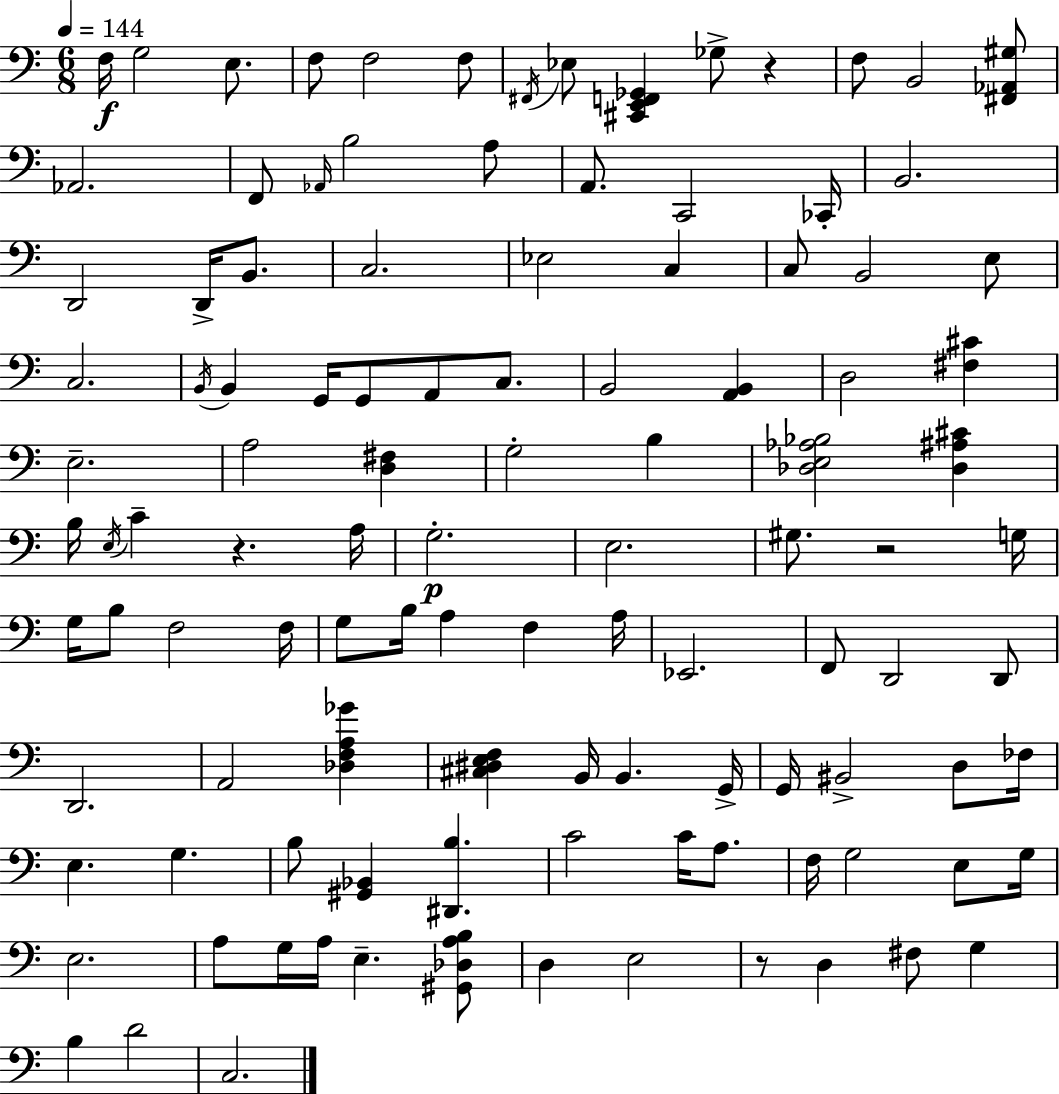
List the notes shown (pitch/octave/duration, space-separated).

F3/s G3/h E3/e. F3/e F3/h F3/e {F#2/s} Eb3/e [C#2,E2,F2,Gb2]/q Gb3/e R/q F3/e B2/h [F#2,Ab2,G#3]/e Ab2/h. F2/e {Ab2/s} B3/h A3/e A2/e. C2/h Cb2/s B2/h. D2/h D2/s B2/e. C3/h. Eb3/h C3/q C3/e B2/h E3/e C3/h. {B2/s} B2/q G2/s G2/e A2/e C3/e. B2/h [A2,B2]/q D3/h [F#3,C#4]/q E3/h. A3/h [D3,F#3]/q G3/h B3/q [Db3,E3,Ab3,Bb3]/h [Db3,A#3,C#4]/q B3/s {E3/s} C4/q R/q. A3/s G3/h. E3/h. G#3/e. R/h G3/s G3/s B3/e F3/h F3/s G3/e B3/s A3/q F3/q A3/s Eb2/h. F2/e D2/h D2/e D2/h. A2/h [Db3,F3,A3,Gb4]/q [C#3,D#3,E3,F3]/q B2/s B2/q. G2/s G2/s B#2/h D3/e Fb3/s E3/q. G3/q. B3/e [G#2,Bb2]/q [D#2,B3]/q. C4/h C4/s A3/e. F3/s G3/h E3/e G3/s E3/h. A3/e G3/s A3/s E3/q. [G#2,Db3,A3,B3]/e D3/q E3/h R/e D3/q F#3/e G3/q B3/q D4/h C3/h.